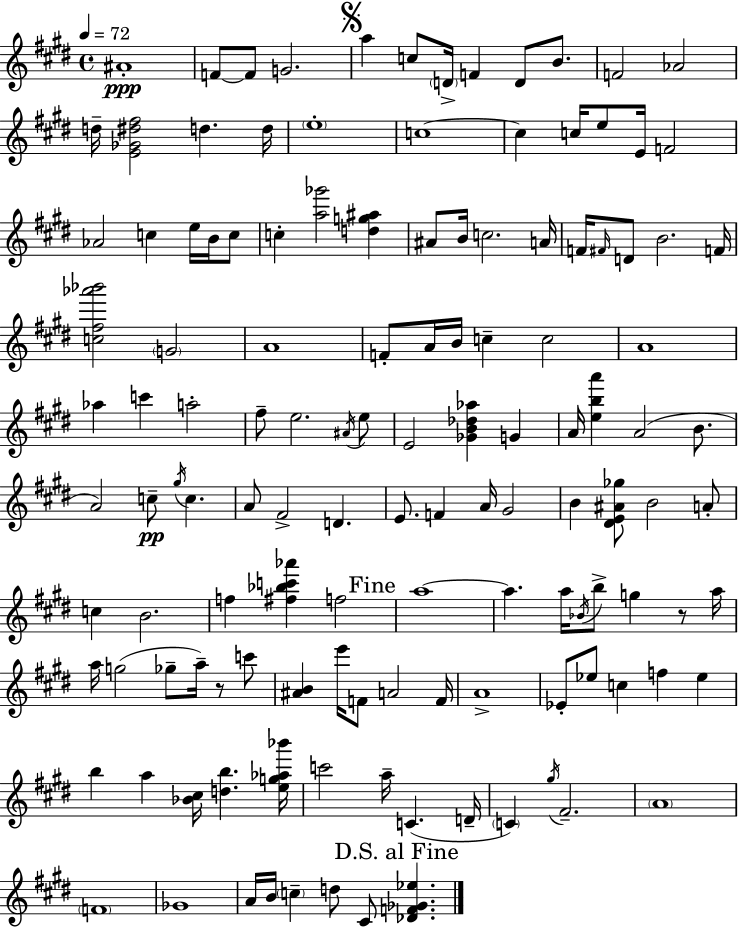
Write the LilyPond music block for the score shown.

{
  \clef treble
  \time 4/4
  \defaultTimeSignature
  \key e \major
  \tempo 4 = 72
  ais'1-.\ppp | f'8~ f'8 g'2. | \mark \markup { \musicglyph "scripts.segno" } a''4 c''8 \parenthesize d'16-> f'4 d'8 b'8. | f'2 aes'2 | \break d''16-- <e' ges' dis'' fis''>2 d''4. d''16 | \parenthesize e''1-. | c''1~ | c''4 c''16 e''8 e'16 f'2 | \break aes'2 c''4 e''16 b'16 c''8 | c''4-. <a'' ges'''>2 <d'' g'' ais''>4 | ais'8 b'16 c''2. a'16 | f'16 \grace { fis'16 } d'8 b'2. f'16 | \break <c'' fis'' aes''' bes'''>2 \parenthesize g'2 | a'1 | f'8-. a'16 b'16 c''4-- c''2 | a'1 | \break aes''4 c'''4 a''2-. | fis''8-- e''2. \acciaccatura { ais'16 } e''8 | e'2 <ges' b' des'' aes''>4 g'4 | a'16 <e'' b'' a'''>4 a'2( b'8. | \break a'2) c''8--\pp \acciaccatura { gis''16 } c''4. | a'8 fis'2-> d'4. | e'8. f'4 a'16 gis'2 | b'4 <dis' e' ais' ges''>8 b'2 a'8-. | \break c''4 b'2. | f''4 <fis'' bes'' c''' aes'''>4 f''2 | \once \override Score.RehearsalMark.break-visibility = #begin-of-line-invisible \once \override Score.RehearsalMark.self-alignment-X = #RIGHT \mark "Fine" a''1~ | a''4. a''16 \acciaccatura { bes'16 } b''8-> g''4 r8 a''16 | \break a''16 g''2( ges''8-- a''16--) r8 c'''8 | <ais' b'>4 e'''16 f'8 a'2 f'16 | a'1-> | ees'8-. ees''8 c''4 f''4 ees''4 | \break b''4 a''4 <bes' cis''>16 <d'' b''>4. <e'' g'' aes'' bes'''>16 | c'''2 a''16-- c'4.( d'16-- | \parenthesize c'4) \acciaccatura { gis''16 } fis'2.-- | \parenthesize a'1 | \break \parenthesize f'1 | ges'1 | a'16 b'16 \parenthesize c''4-- d''8 cis'8 <des' f' ges' ees''>4. | \once \override Score.RehearsalMark.break-visibility = #begin-of-line-invisible \once \override Score.RehearsalMark.self-alignment-X = #RIGHT \mark "D.S. al Fine" \bar "|."
}